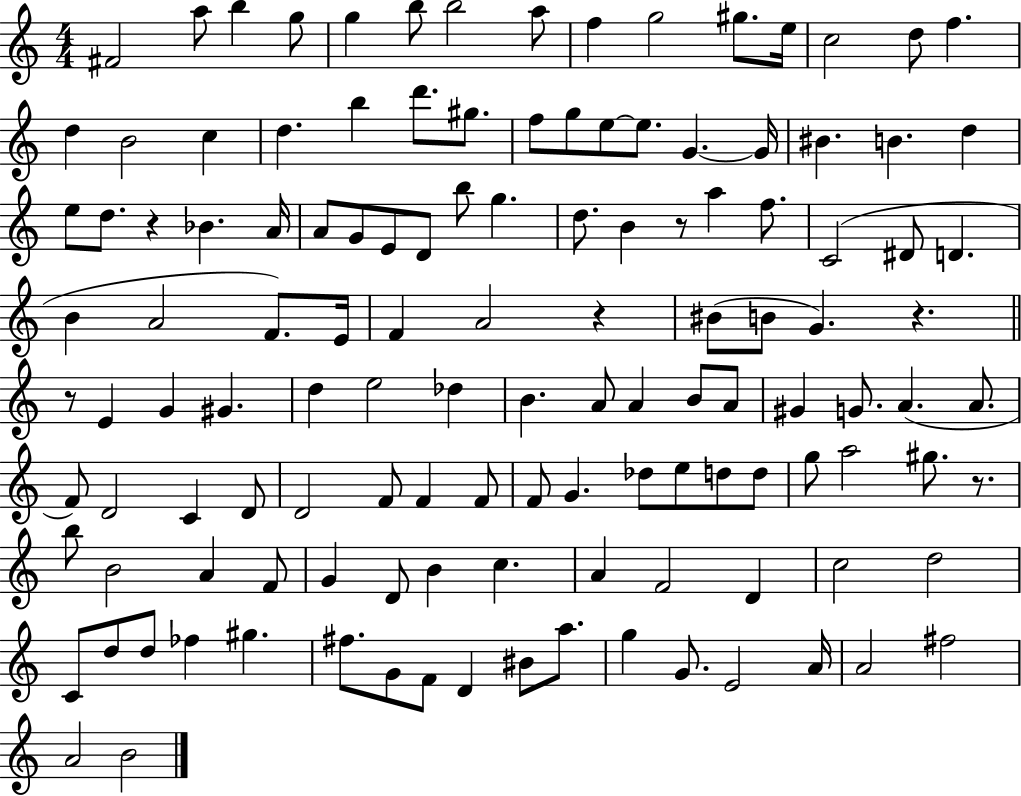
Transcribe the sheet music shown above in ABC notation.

X:1
T:
M:4/4
L:1/8
K:C
^F4 a b2 g | g2 b b4 a | f2 g4 ^g3/2 e/2 | c4 d f3 |
d2 B4 c2 | d3 b2 d'3/2 ^g3/2 | f g e- e3/2 G3- G/2 | ^B3 =B3 d2 |
e d3/2 z2 _B3 A/2 | A G E D b g3 | d3/2 B2 z a2 f3/2 | (C4 ^D =D3 |
B2 A4 F3/2) E/2 | F2 A4 z2 | (^B =B G3) z3 ||
K:C
z E2 G2 ^G3 | d2 e4 _d2 | B3 A A2 B A | ^G2 =G3/2 (A3 A3/2 |
F) D4 C2 D | D4 F F2 F | F G3 _d e =d =d | g a4 ^g3/2 z3/2 |
b B4 A2 F | G2 D B2 c3 | A2 F4 D2 | c4 d4 |
C d d _f2 ^g3 | ^f3/2 G =F D2 ^B a3/2 | g2 G3/2 E4 A/2 | A4 ^f4 |
A4 B4 |]